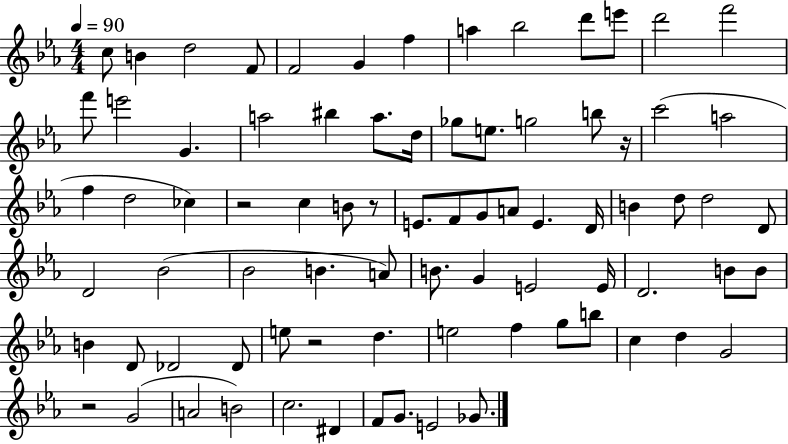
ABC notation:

X:1
T:
M:4/4
L:1/8
Q:1/4=90
K:Eb
c =B2 d4 F | F4 G2 f2 | =a2 b4 d' =e' | d'4 f'4 |
f' =e'4 G3 | =a4 ^b2 =a3/2 d/2 | _g =e3/2 =g4 =b z/2 | (c'4 =a4 |
f2 d4 _c2) | z4 c2 =B z | =E3/2 F G =A =E3 D/2 | =B2 d d4 D |
D4 (B4 | B4 =B3 =A) | =B3/2 G2 =E4 =E/2 | D6 =B =B |
=B2 D _D4 _D | =e z4 d3 | =e4 f2 g =b | c2 d2 G4 |
z4 (G4 | =A4 =B4) | c6 ^D2 | F G3/2 =E4 _G3/2 |]